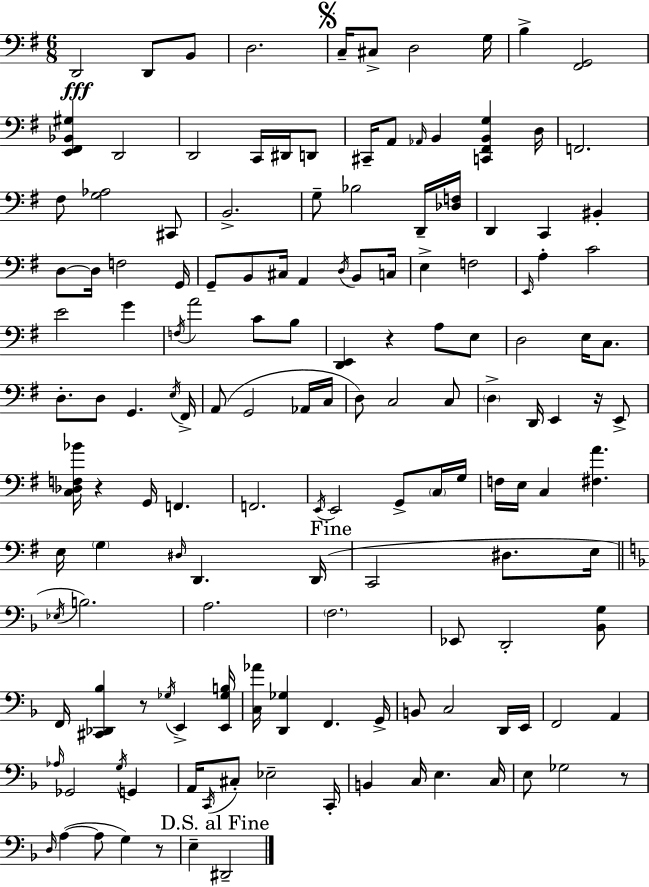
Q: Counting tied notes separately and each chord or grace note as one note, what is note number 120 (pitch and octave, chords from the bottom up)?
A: F2